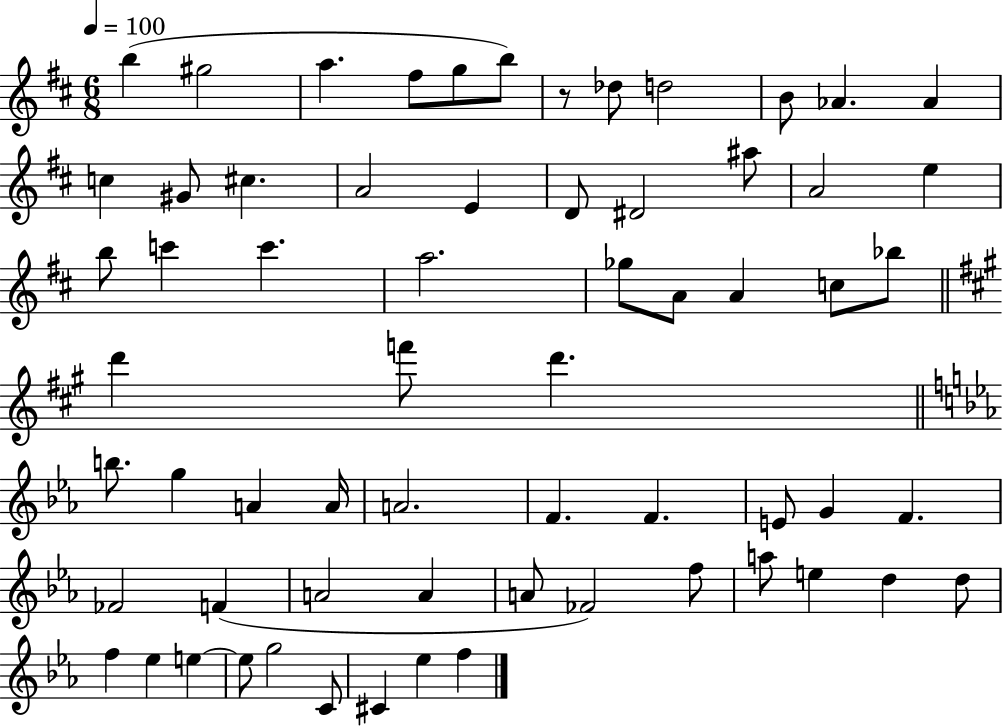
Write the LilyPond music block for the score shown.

{
  \clef treble
  \numericTimeSignature
  \time 6/8
  \key d \major
  \tempo 4 = 100
  b''4( gis''2 | a''4. fis''8 g''8 b''8) | r8 des''8 d''2 | b'8 aes'4. aes'4 | \break c''4 gis'8 cis''4. | a'2 e'4 | d'8 dis'2 ais''8 | a'2 e''4 | \break b''8 c'''4 c'''4. | a''2. | ges''8 a'8 a'4 c''8 bes''8 | \bar "||" \break \key a \major d'''4 f'''8 d'''4. | \bar "||" \break \key ees \major b''8. g''4 a'4 a'16 | a'2. | f'4. f'4. | e'8 g'4 f'4. | \break fes'2 f'4( | a'2 a'4 | a'8 fes'2) f''8 | a''8 e''4 d''4 d''8 | \break f''4 ees''4 e''4~ | e''8 g''2 c'8 | cis'4 ees''4 f''4 | \bar "|."
}